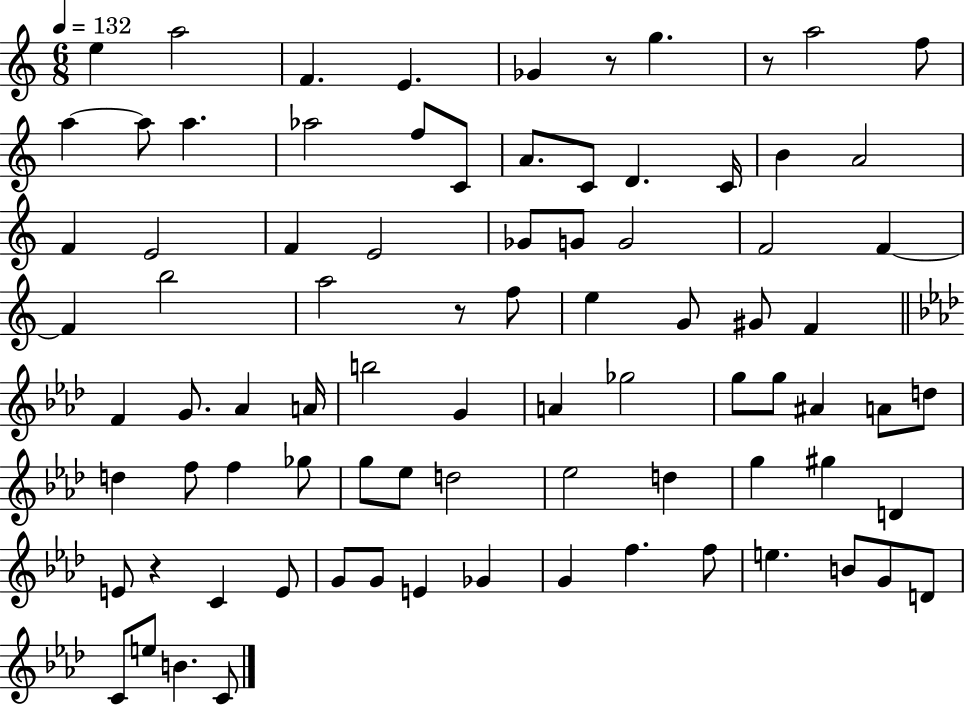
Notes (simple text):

E5/q A5/h F4/q. E4/q. Gb4/q R/e G5/q. R/e A5/h F5/e A5/q A5/e A5/q. Ab5/h F5/e C4/e A4/e. C4/e D4/q. C4/s B4/q A4/h F4/q E4/h F4/q E4/h Gb4/e G4/e G4/h F4/h F4/q F4/q B5/h A5/h R/e F5/e E5/q G4/e G#4/e F4/q F4/q G4/e. Ab4/q A4/s B5/h G4/q A4/q Gb5/h G5/e G5/e A#4/q A4/e D5/e D5/q F5/e F5/q Gb5/e G5/e Eb5/e D5/h Eb5/h D5/q G5/q G#5/q D4/q E4/e R/q C4/q E4/e G4/e G4/e E4/q Gb4/q G4/q F5/q. F5/e E5/q. B4/e G4/e D4/e C4/e E5/e B4/q. C4/e